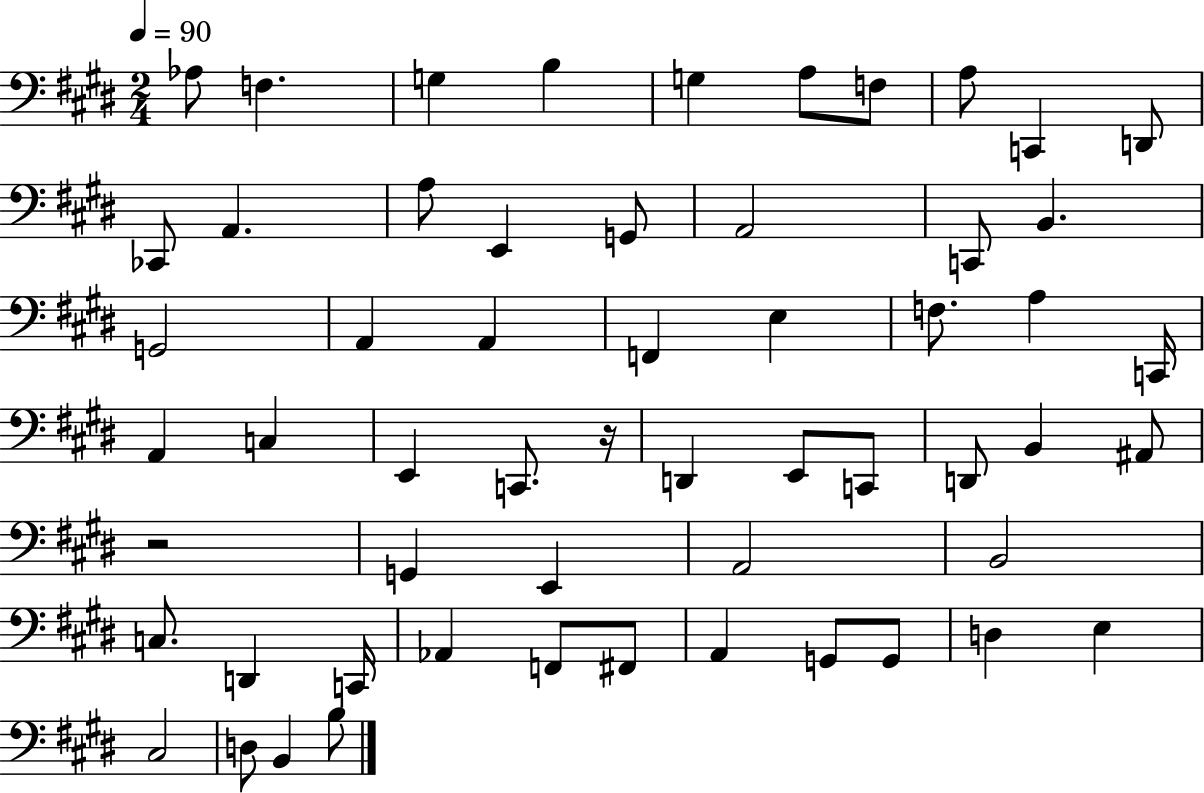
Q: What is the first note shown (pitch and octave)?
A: Ab3